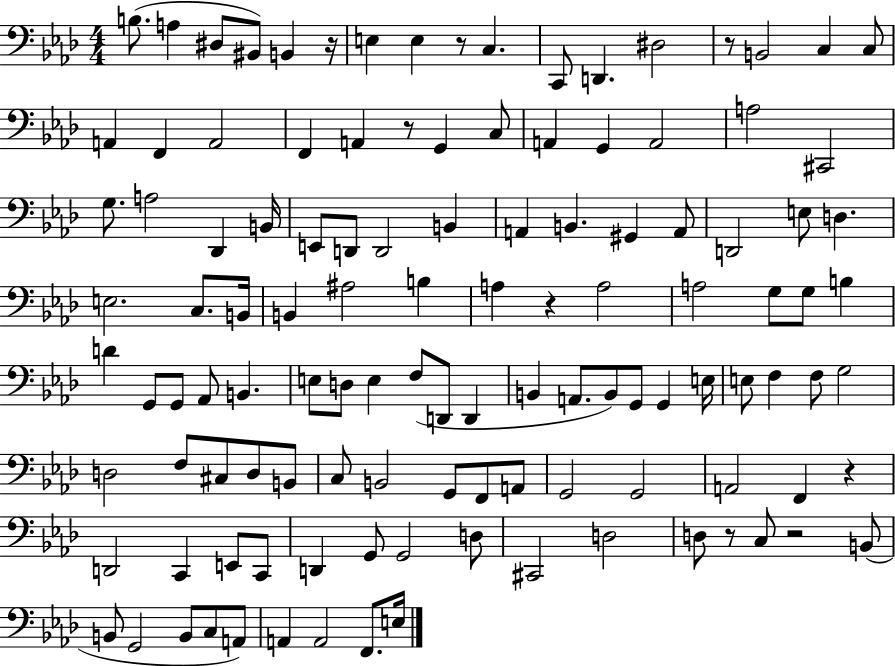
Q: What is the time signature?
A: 4/4